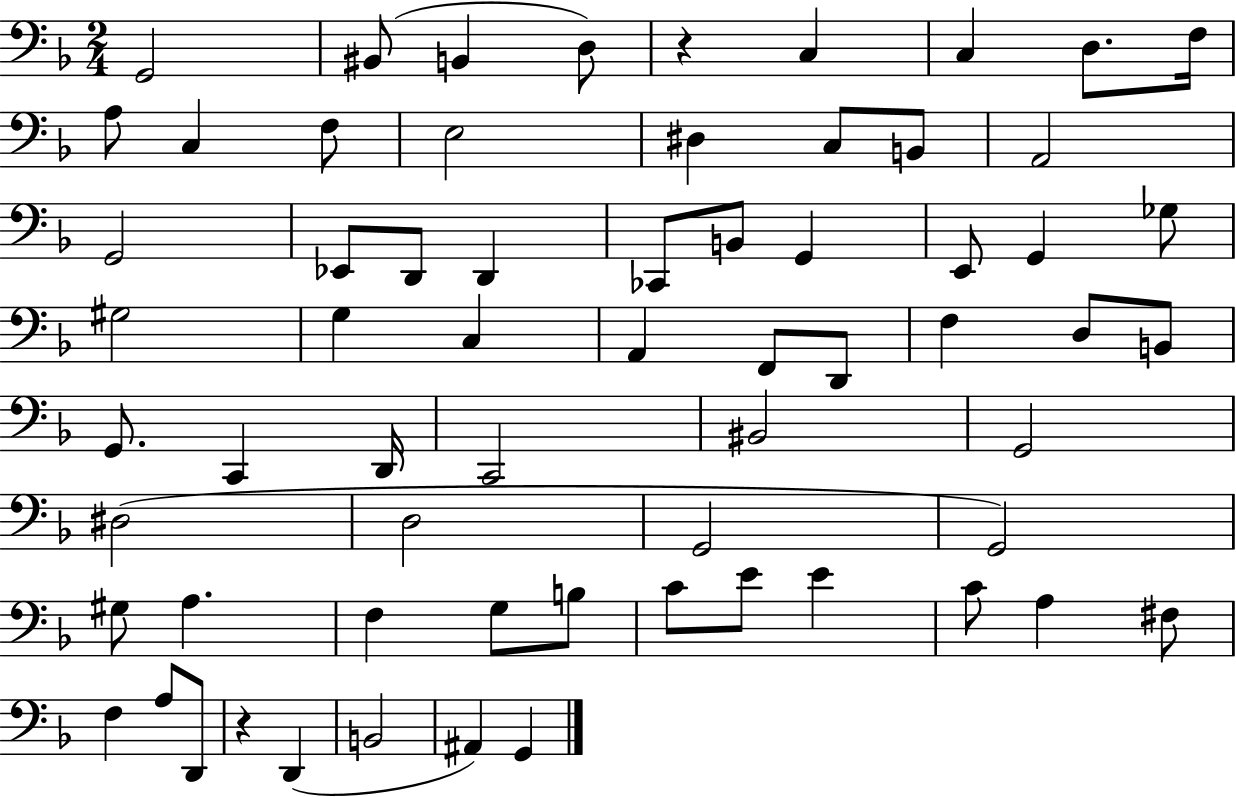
X:1
T:
M:2/4
L:1/8
K:F clef=bass
G,,4 | (^B,, =B,,2 D,) | z2 C,2 | C,2 D,3/2 F,/2 |
A, C,2 F, | E,4 | ^D,2 C, =B,, | A,,4 |
G,,4 | _E,, D,, D,,2 | _C,, =B,, G,,2 | E,, G,,2 _G, |
^G,4 | G,2 C,2 | A,,2 F,, D,, | F,2 D, =B,, |
G,,3/2 C,,2 D,,/2 | C,,4 | ^B,,4 | G,,4 |
(^D,4 | D,4 | G,,4 | G,,4) |
^G, A,3 | F,2 G, =B, | C E E2 | C A,2 ^F, |
F,2 A, D,, | z2 (D,,2 | =B,,4 | ^A,,2) G,,2 |]